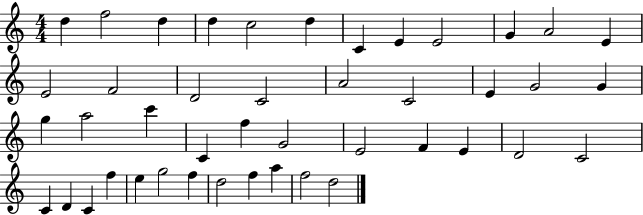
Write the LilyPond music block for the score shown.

{
  \clef treble
  \numericTimeSignature
  \time 4/4
  \key c \major
  d''4 f''2 d''4 | d''4 c''2 d''4 | c'4 e'4 e'2 | g'4 a'2 e'4 | \break e'2 f'2 | d'2 c'2 | a'2 c'2 | e'4 g'2 g'4 | \break g''4 a''2 c'''4 | c'4 f''4 g'2 | e'2 f'4 e'4 | d'2 c'2 | \break c'4 d'4 c'4 f''4 | e''4 g''2 f''4 | d''2 f''4 a''4 | f''2 d''2 | \break \bar "|."
}